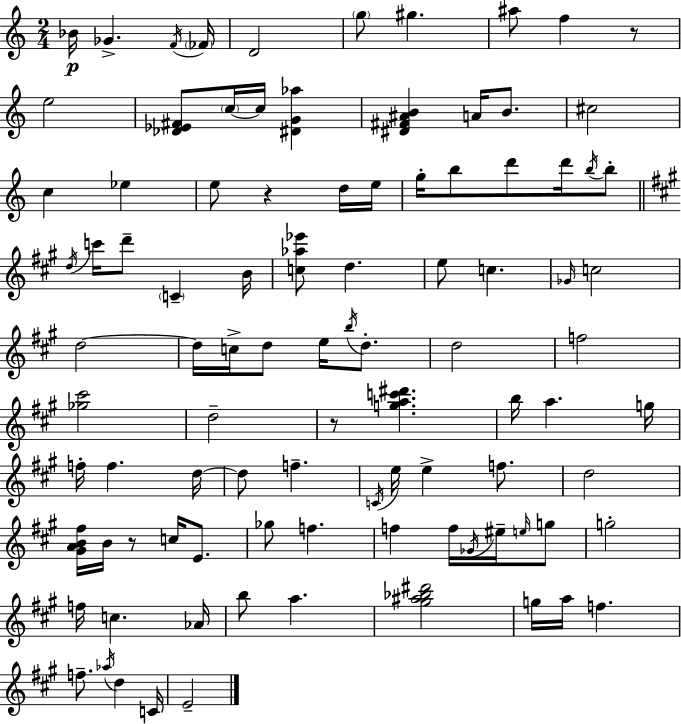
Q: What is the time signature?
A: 2/4